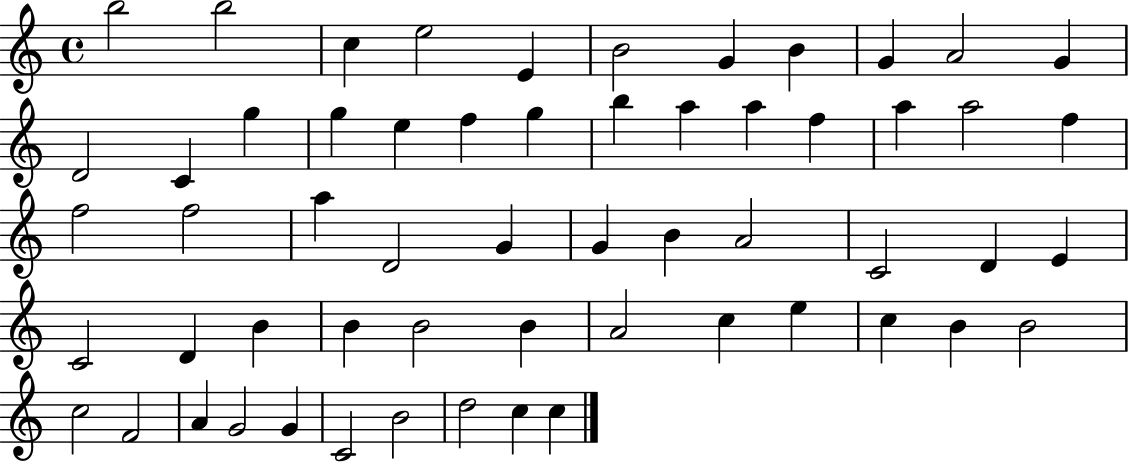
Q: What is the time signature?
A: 4/4